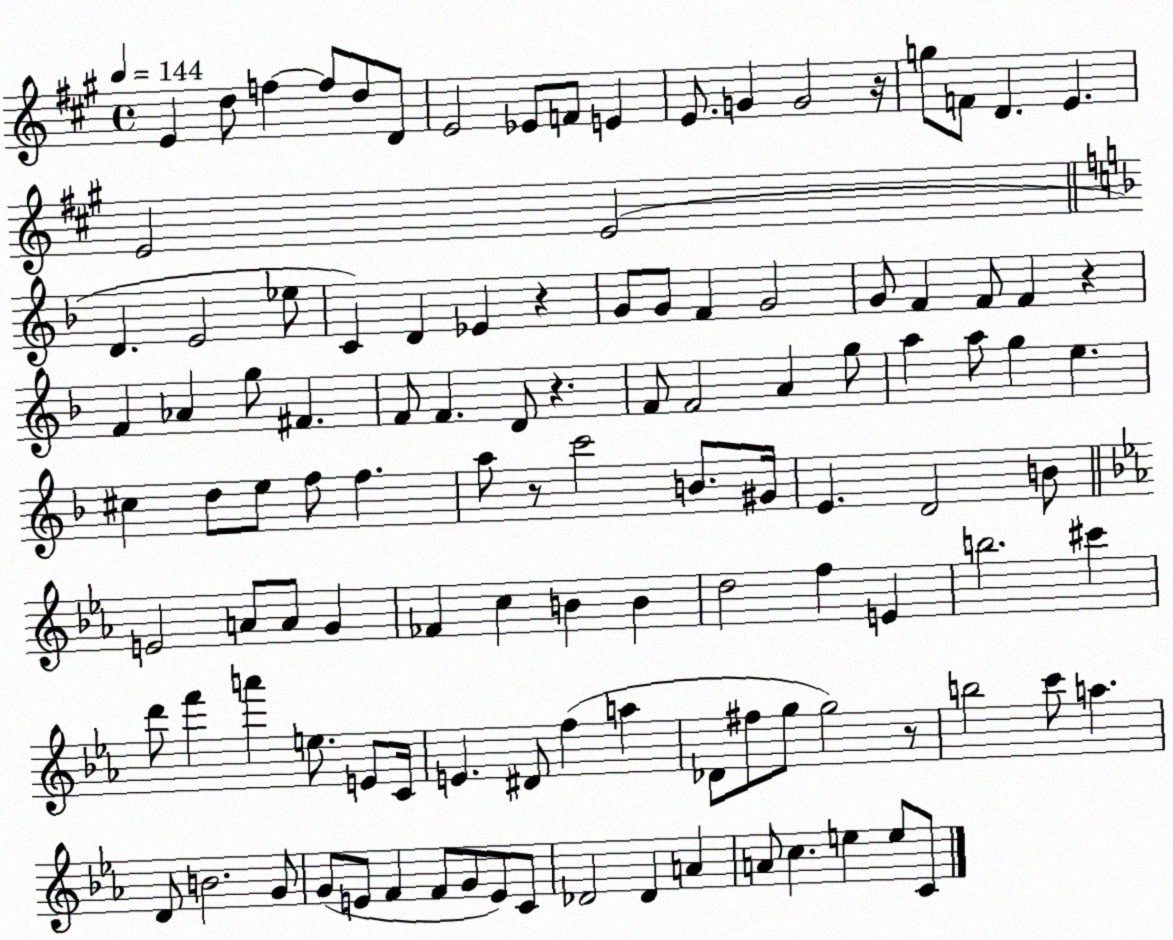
X:1
T:
M:C
L:1/8
Q:1/4=144
K:A
E2 d =f2- =f d D | E4 _E =F =E2 | E3/2 =G2 =G4 z/2 | =g =F D3 E3 |
E4 (E4 ||
K:F
D3 E4 _e | C2) D2 _E2 z2 | G G F2 G4 | G F2 F F2 z2 |
F2 _A2 g ^F3 | F F3 D z3 | F F4 A2 g | a2 a g2 e3 |
^c2 d e f f3 | a z c'4 =B3/2 ^G/2 | E3 D4 =B ||
K:Eb
=E4 =A =A G2 | _F2 c2 =B2 =B2 | d4 f2 =E2 | =b6 ^c'2 |
d' f'2 =a'2 =e3/2 =E C/2 | =E3 ^D (f2 =a2 | _D ^f g g4) z | =b4 c' =a3 |
D =B6 G | (G =E F2 F G =E) C | _D4 _D2 =A2 | =A c3 =e2 =e C |]